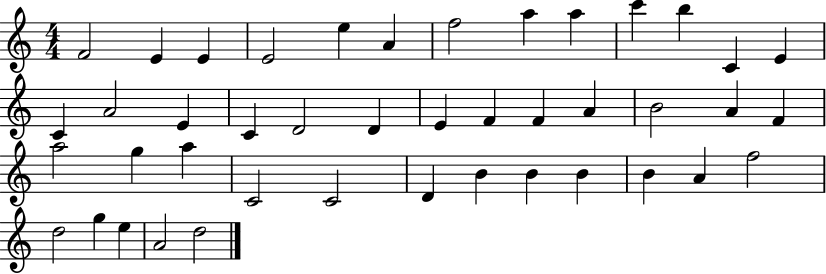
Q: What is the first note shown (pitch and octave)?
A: F4